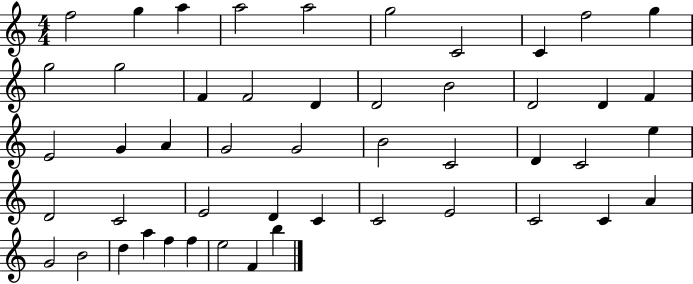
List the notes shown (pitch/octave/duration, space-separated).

F5/h G5/q A5/q A5/h A5/h G5/h C4/h C4/q F5/h G5/q G5/h G5/h F4/q F4/h D4/q D4/h B4/h D4/h D4/q F4/q E4/h G4/q A4/q G4/h G4/h B4/h C4/h D4/q C4/h E5/q D4/h C4/h E4/h D4/q C4/q C4/h E4/h C4/h C4/q A4/q G4/h B4/h D5/q A5/q F5/q F5/q E5/h F4/q B5/q